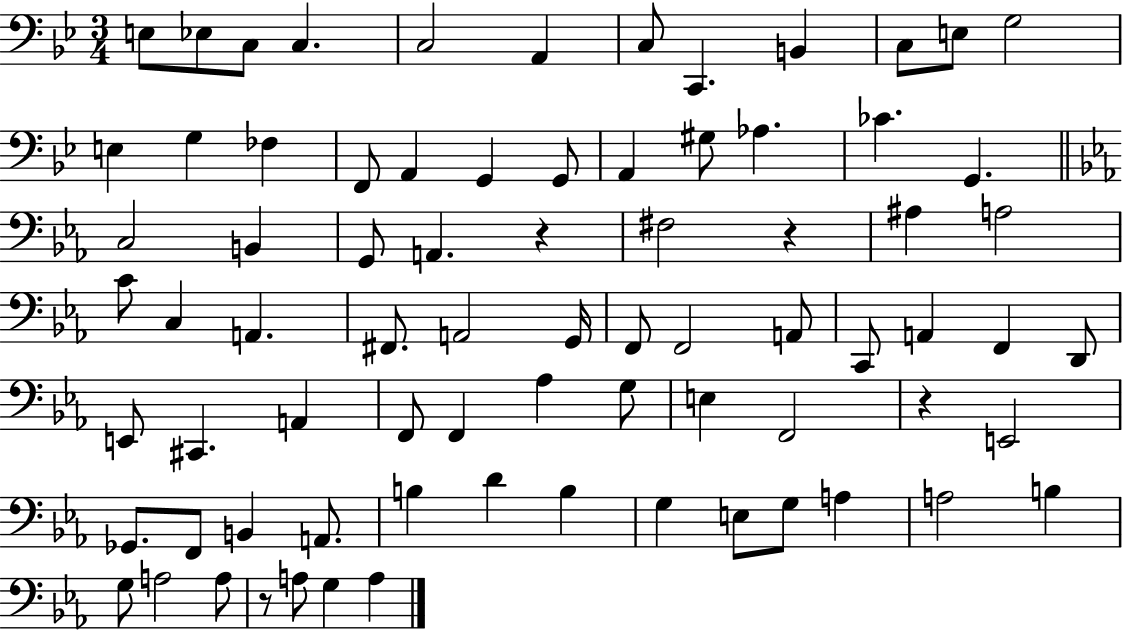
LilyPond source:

{
  \clef bass
  \numericTimeSignature
  \time 3/4
  \key bes \major
  e8 ees8 c8 c4. | c2 a,4 | c8 c,4. b,4 | c8 e8 g2 | \break e4 g4 fes4 | f,8 a,4 g,4 g,8 | a,4 gis8 aes4. | ces'4. g,4. | \break \bar "||" \break \key ees \major c2 b,4 | g,8 a,4. r4 | fis2 r4 | ais4 a2 | \break c'8 c4 a,4. | fis,8. a,2 g,16 | f,8 f,2 a,8 | c,8 a,4 f,4 d,8 | \break e,8 cis,4. a,4 | f,8 f,4 aes4 g8 | e4 f,2 | r4 e,2 | \break ges,8. f,8 b,4 a,8. | b4 d'4 b4 | g4 e8 g8 a4 | a2 b4 | \break g8 a2 a8 | r8 a8 g4 a4 | \bar "|."
}